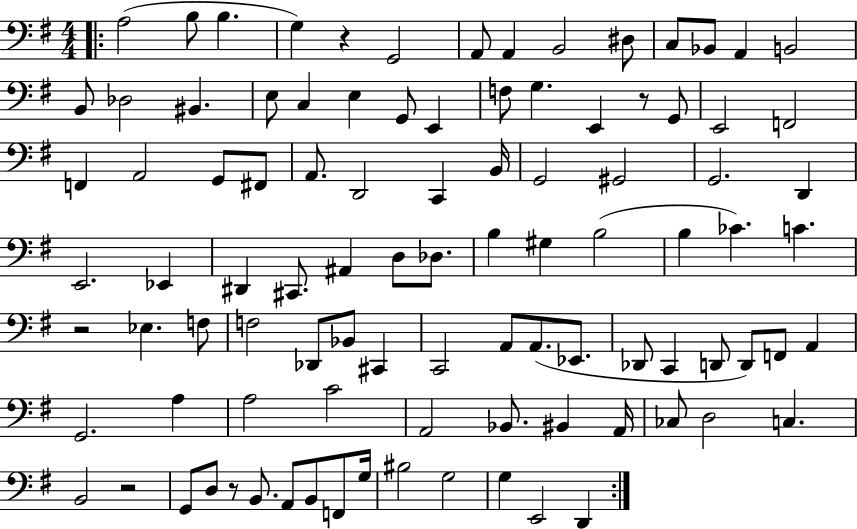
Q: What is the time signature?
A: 4/4